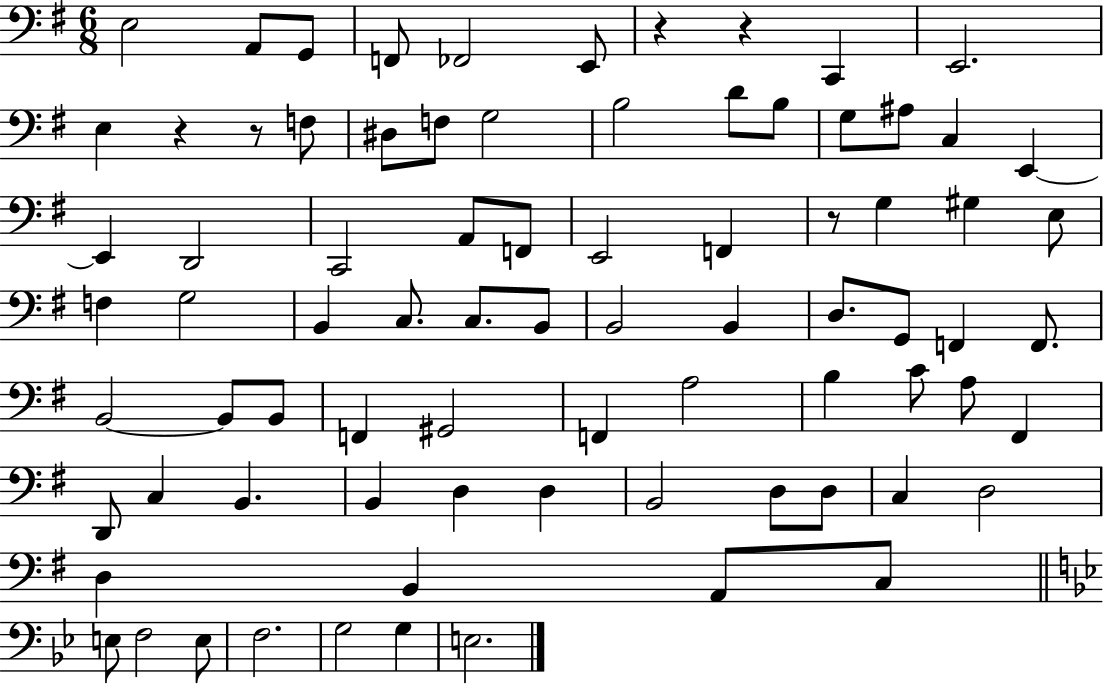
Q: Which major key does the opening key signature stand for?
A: G major